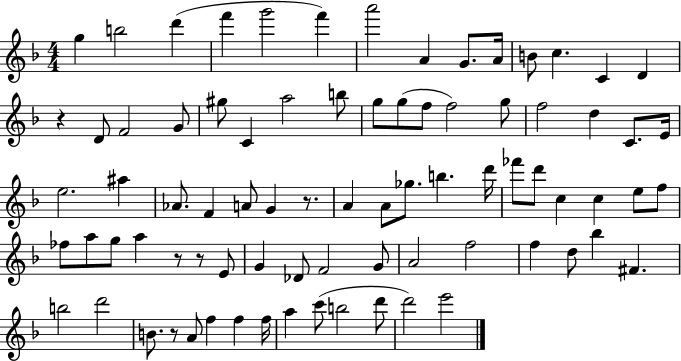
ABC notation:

X:1
T:
M:4/4
L:1/8
K:F
g2 =b4 (d'2 | f'2 g'4 f'2) | a'4 A2 G3/2 A/2 | =B c3 C2 D2 |
z2 D F4 G | ^g C2 a4 =b | g (g f f4) g | f4 d2 C3/2 E/2 |
e6 ^a2 | _A3/2 F2 =A G2 z3/2 | A2 A _g3/2 =b3 d'/2 | _f' d' c2 c2 e =f |
_f a g a2 z z E | G2 _D F4 G | A4 f4 | f2 d b2 ^F3 |
=b4 d'4 | =B3/2 z A f2 f2 f/2 | a2 (c' =b4 d' | d'4) e'4 |]